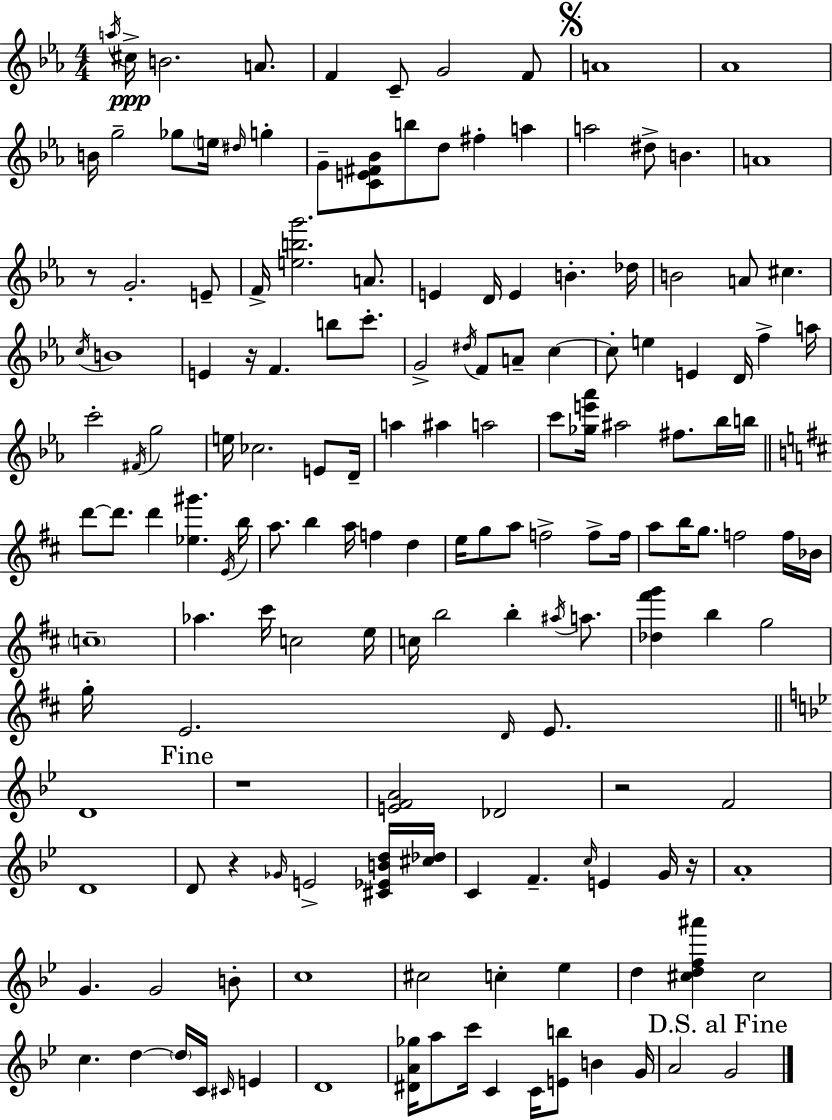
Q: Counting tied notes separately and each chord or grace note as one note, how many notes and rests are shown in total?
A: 161